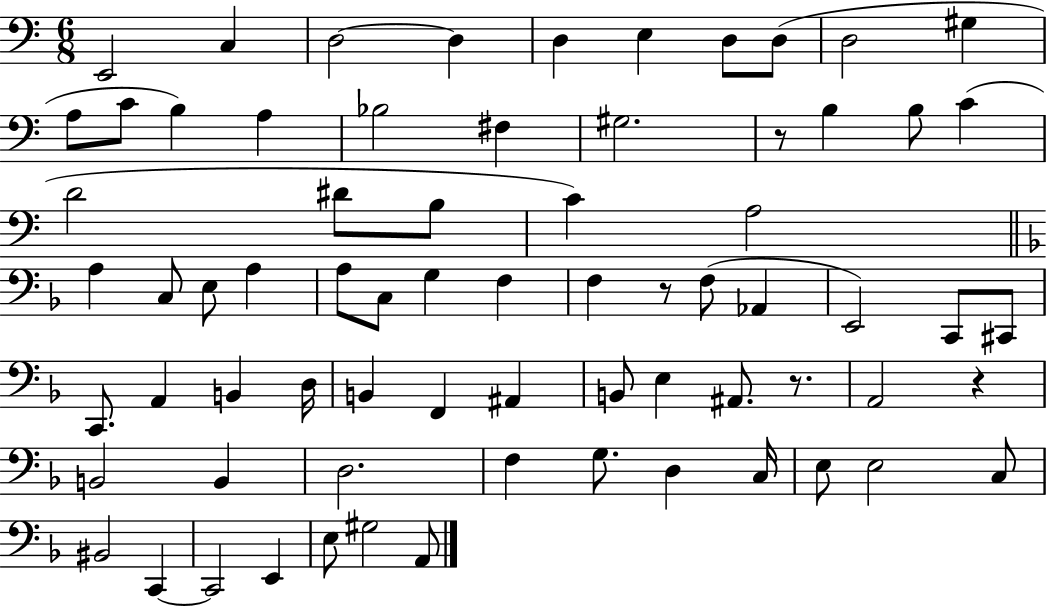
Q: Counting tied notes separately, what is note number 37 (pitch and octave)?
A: E2